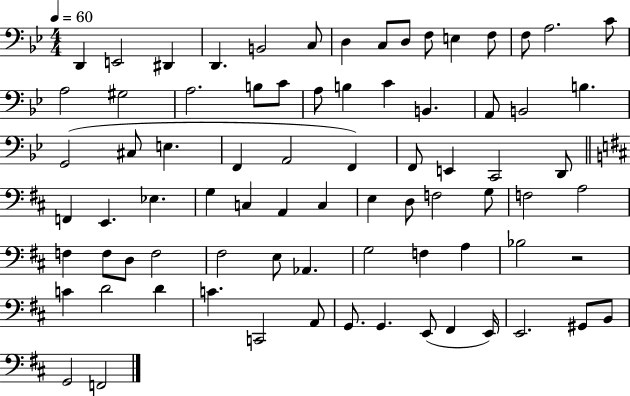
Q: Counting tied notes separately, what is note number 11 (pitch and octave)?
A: E3